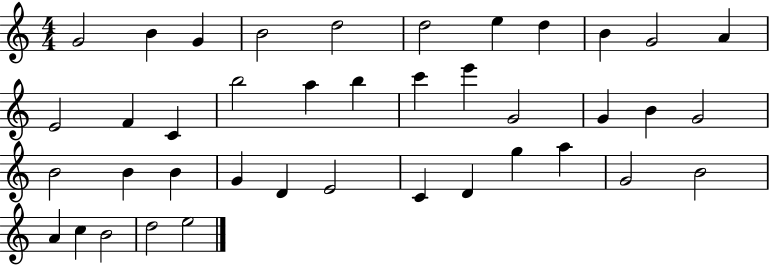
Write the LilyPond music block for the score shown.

{
  \clef treble
  \numericTimeSignature
  \time 4/4
  \key c \major
  g'2 b'4 g'4 | b'2 d''2 | d''2 e''4 d''4 | b'4 g'2 a'4 | \break e'2 f'4 c'4 | b''2 a''4 b''4 | c'''4 e'''4 g'2 | g'4 b'4 g'2 | \break b'2 b'4 b'4 | g'4 d'4 e'2 | c'4 d'4 g''4 a''4 | g'2 b'2 | \break a'4 c''4 b'2 | d''2 e''2 | \bar "|."
}